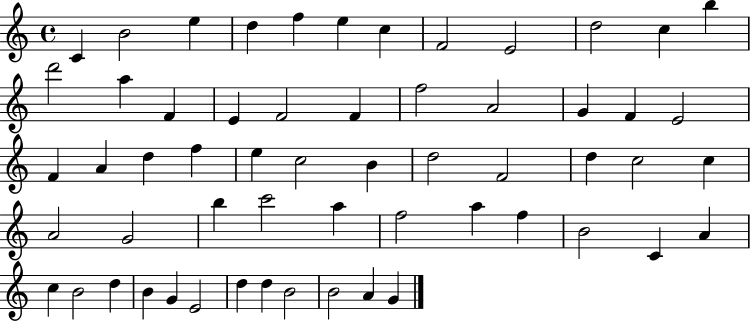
C4/q B4/h E5/q D5/q F5/q E5/q C5/q F4/h E4/h D5/h C5/q B5/q D6/h A5/q F4/q E4/q F4/h F4/q F5/h A4/h G4/q F4/q E4/h F4/q A4/q D5/q F5/q E5/q C5/h B4/q D5/h F4/h D5/q C5/h C5/q A4/h G4/h B5/q C6/h A5/q F5/h A5/q F5/q B4/h C4/q A4/q C5/q B4/h D5/q B4/q G4/q E4/h D5/q D5/q B4/h B4/h A4/q G4/q